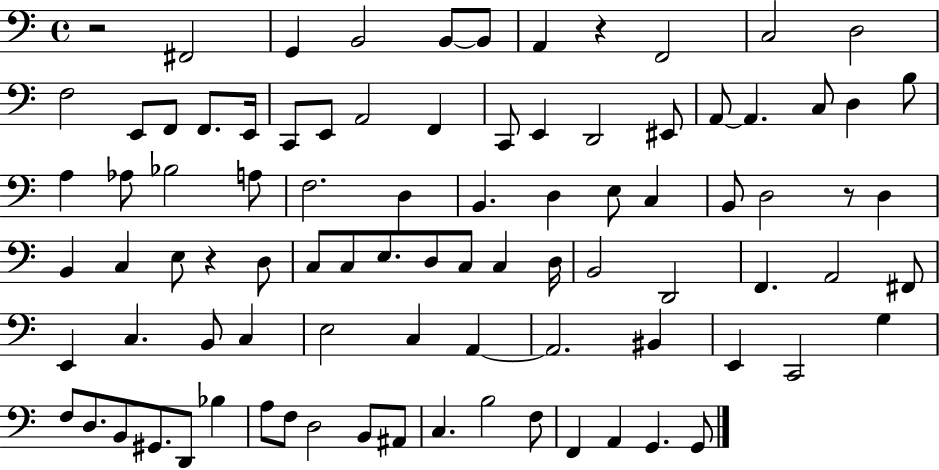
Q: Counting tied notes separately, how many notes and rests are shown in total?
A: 90